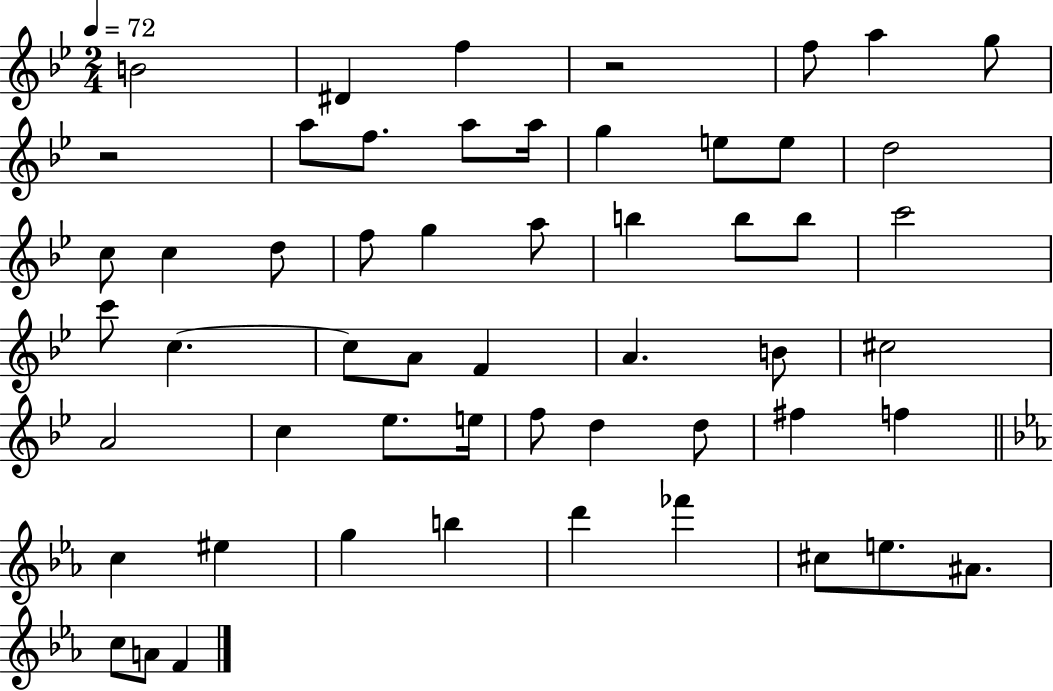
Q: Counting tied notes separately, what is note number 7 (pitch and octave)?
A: A5